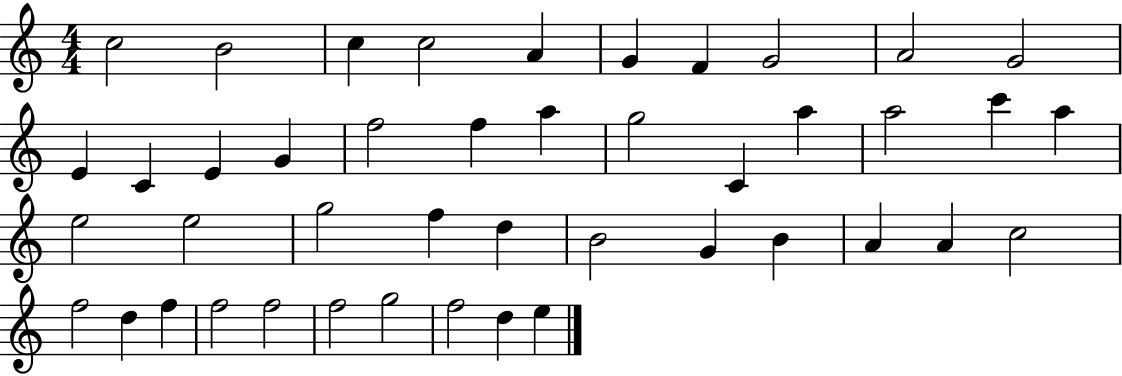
C5/h B4/h C5/q C5/h A4/q G4/q F4/q G4/h A4/h G4/h E4/q C4/q E4/q G4/q F5/h F5/q A5/q G5/h C4/q A5/q A5/h C6/q A5/q E5/h E5/h G5/h F5/q D5/q B4/h G4/q B4/q A4/q A4/q C5/h F5/h D5/q F5/q F5/h F5/h F5/h G5/h F5/h D5/q E5/q